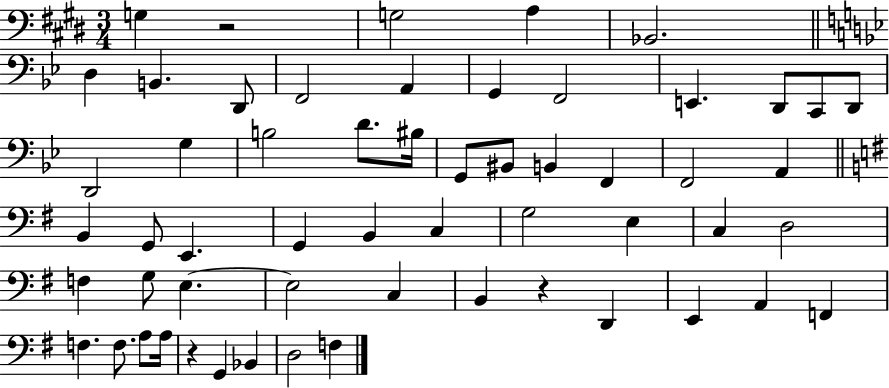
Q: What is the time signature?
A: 3/4